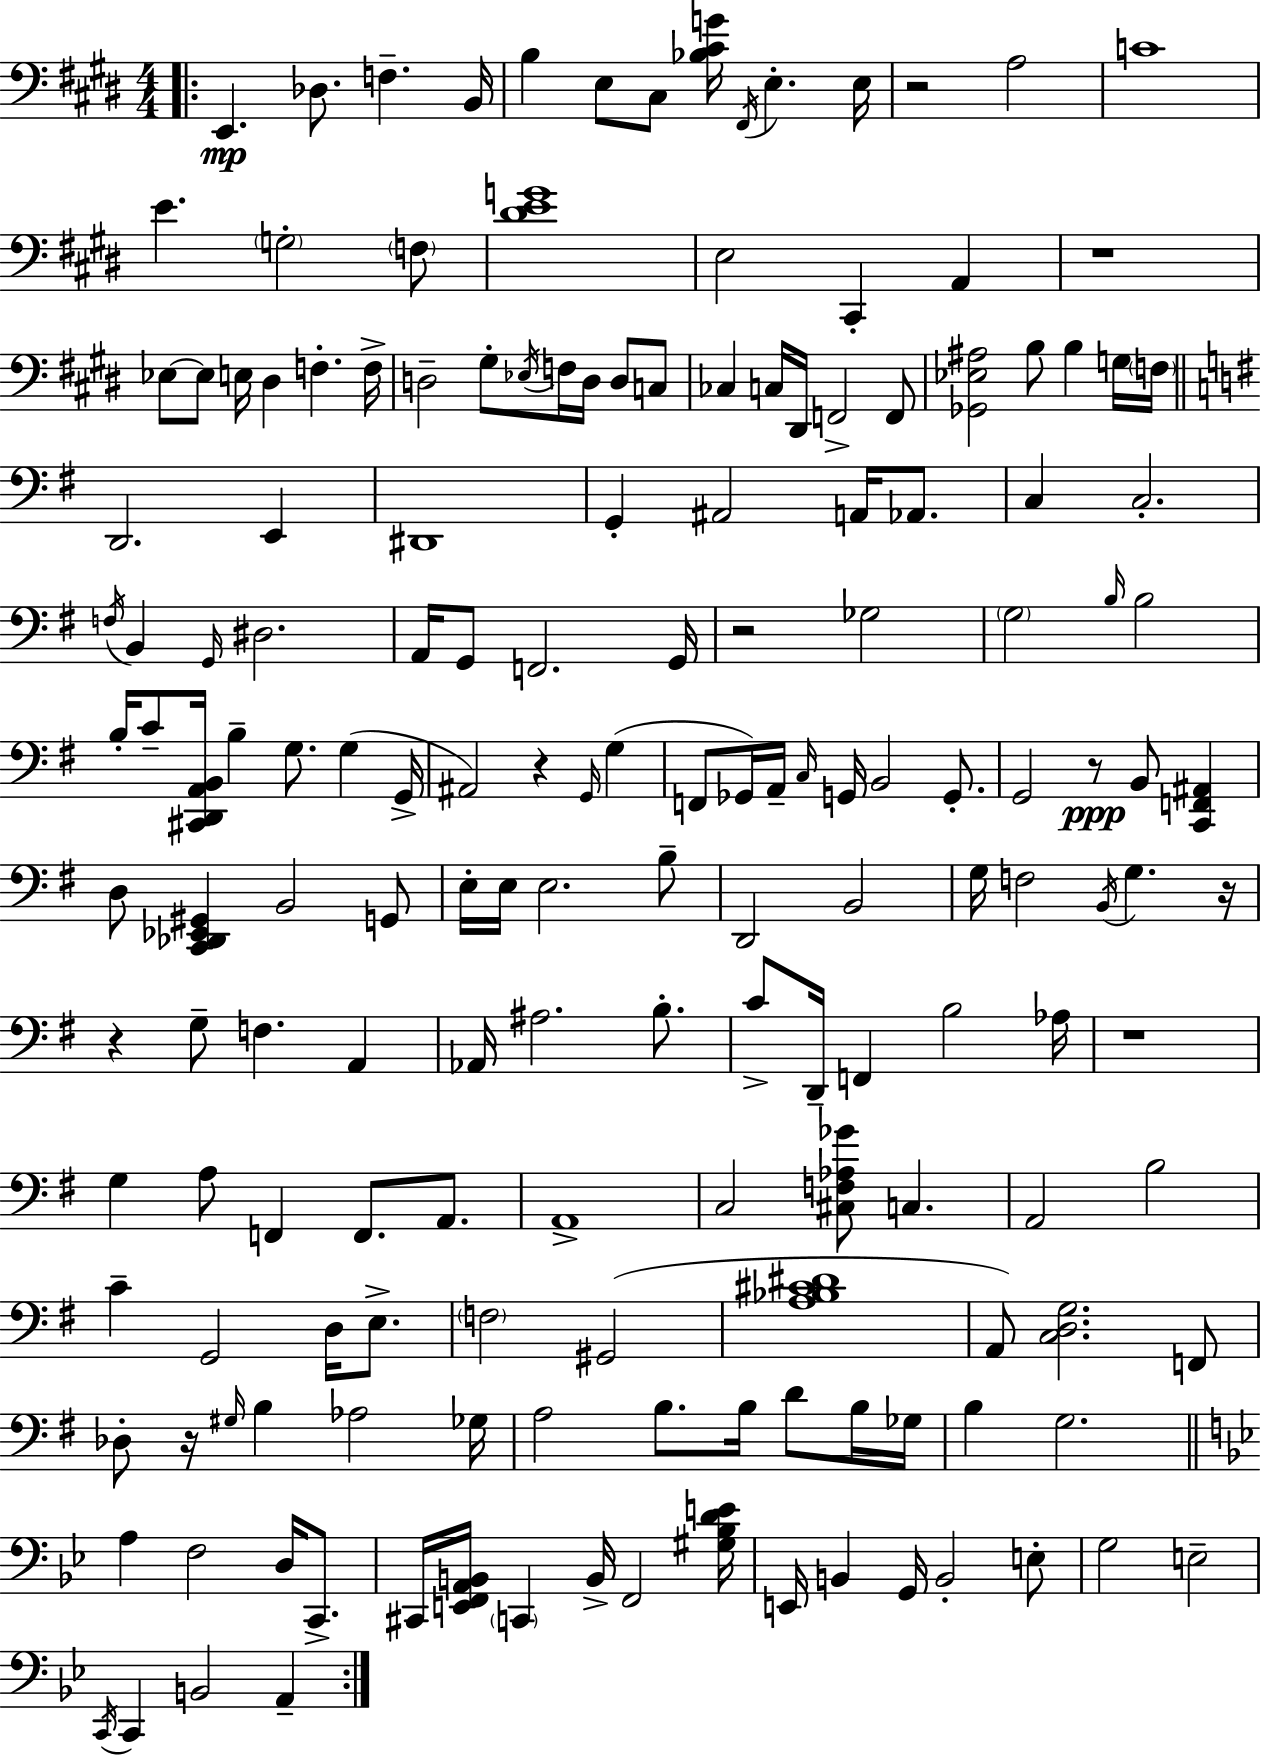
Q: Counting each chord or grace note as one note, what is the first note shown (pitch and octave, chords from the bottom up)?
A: E2